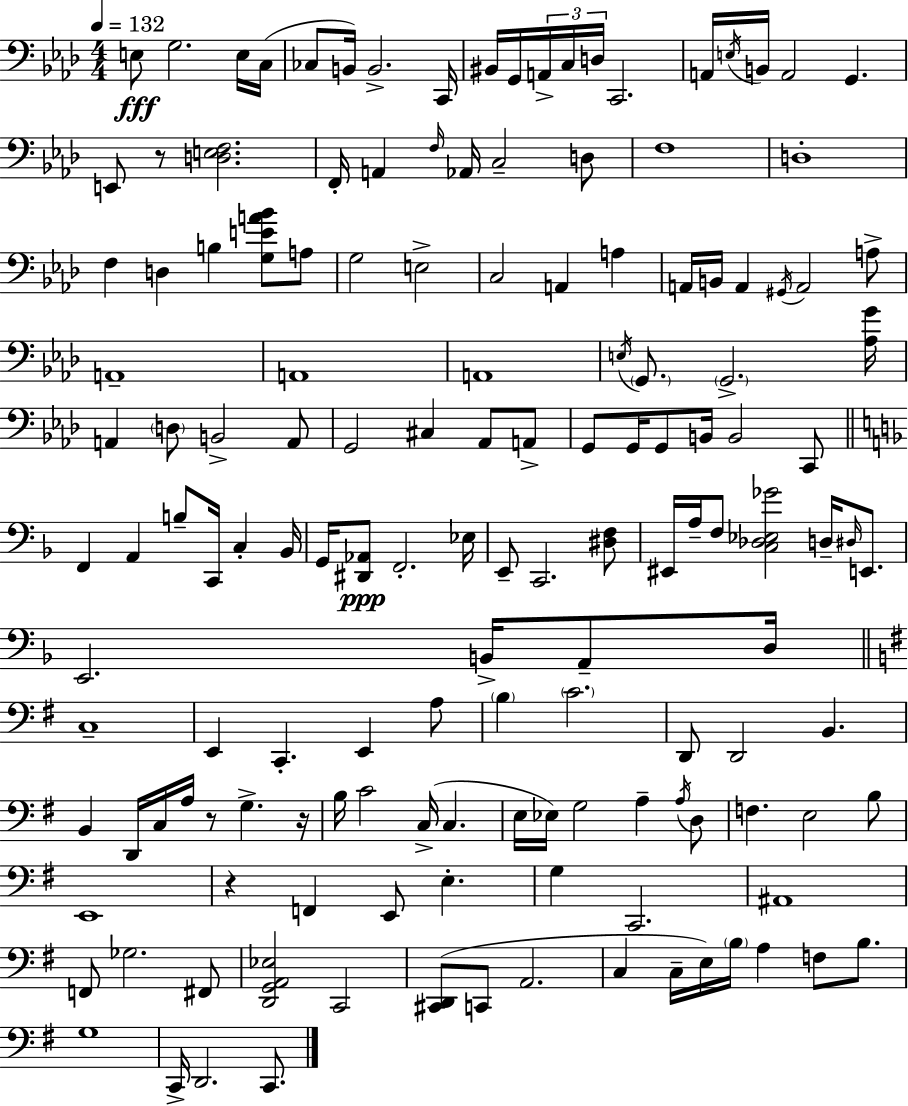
{
  \clef bass
  \numericTimeSignature
  \time 4/4
  \key f \minor
  \tempo 4 = 132
  e8\fff g2. e16 c16( | ces8 b,16) b,2.-> c,16 | bis,16 g,16 \tuplet 3/2 { a,16-> c16 d16 } c,2. | a,16 \acciaccatura { e16 } b,16 a,2 g,4. | \break e,8 r8 <d e f>2. | f,16-. a,4 \grace { f16 } aes,16 c2-- d8 | f1 | d1-. | \break f4 d4 b4 <g e' a' bes'>8 a8 | g2 e2-> | c2 a,4 a4 | a,16 b,16 a,4 \acciaccatura { gis,16 } a,2 a8-> | \break a,1-- | a,1 | a,1 | \acciaccatura { e16 } \parenthesize g,8. \parenthesize g,2.-> <aes g'>16 | \break a,4 \parenthesize d8 b,2-> a,8 | g,2 cis4 aes,8 a,8-> | g,8 g,16 g,8 b,16 b,2 c,8 | \bar "||" \break \key d \minor f,4 a,4 b8-- c,16 c4-. bes,16 | g,16 <dis, aes,>8\ppp f,2.-. ees16 | e,8-- c,2. <dis f>8 | eis,16 a16-- f8 <c des ees ges'>2 d16-- \grace { dis16 } e,8. | \break e,2. b,16-> a,8-- d16 | \bar "||" \break \key g \major c1-- | e,4 c,4.-. e,4 a8 | \parenthesize b4 \parenthesize c'2. | d,8 d,2 b,4. | \break b,4 d,16 c16 a16 r8 g4.-> r16 | b16 c'2 c16->( c4. | e16 ees16) g2 a4-- \acciaccatura { a16 } d8 | f4. e2 b8 | \break e,1 | r4 f,4 e,8 e4.-. | g4 c,2. | ais,1 | \break f,8 ges2. fis,8 | <d, g, a, ees>2 c,2 | <cis, d,>8( c,8 a,2. | c4 c16-- e16) \parenthesize b16 a4 f8 b8. | \break g1 | c,16-> d,2. c,8. | \bar "|."
}